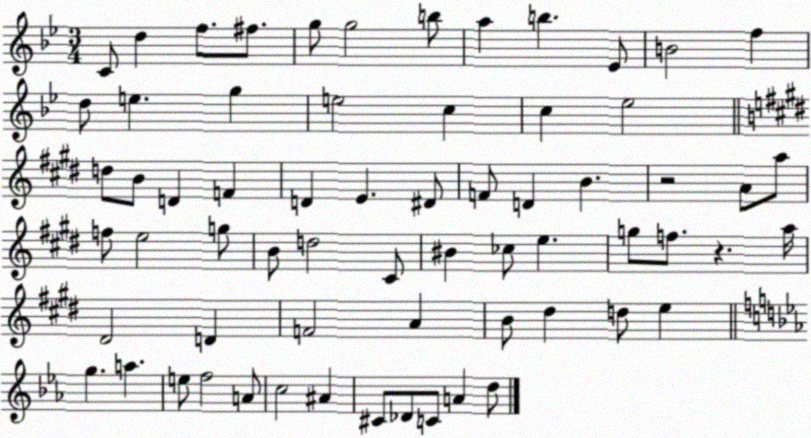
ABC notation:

X:1
T:
M:3/4
L:1/8
K:Bb
C d2 f3/2 ^f3/2 | g g4 =b | a2 =b3 E | =B4 f2 |
d =e3 g2 | =e4 c2 | c2 e4 ||
K:E
=d B =D2 =F2 | =D2 E3 ^D | =F =D2 B3 | z4 A a |
=f e4 =g | B =d4 C | ^B2 _c e3 | =g =f3/2 z3 a/2 |
D4 =D2 | =F4 A2 | B d2 =d e2 ||
K:Eb
g3 =a3 | =e f4 =A | c4 ^A2 | ^C _D =C =A2 =d |]